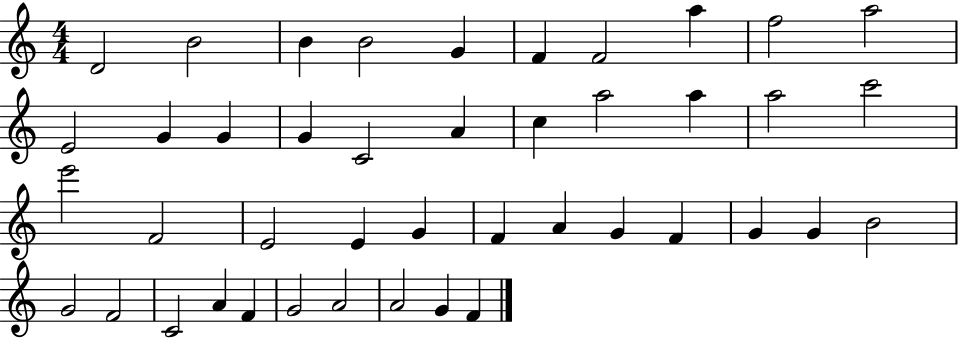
D4/h B4/h B4/q B4/h G4/q F4/q F4/h A5/q F5/h A5/h E4/h G4/q G4/q G4/q C4/h A4/q C5/q A5/h A5/q A5/h C6/h E6/h F4/h E4/h E4/q G4/q F4/q A4/q G4/q F4/q G4/q G4/q B4/h G4/h F4/h C4/h A4/q F4/q G4/h A4/h A4/h G4/q F4/q